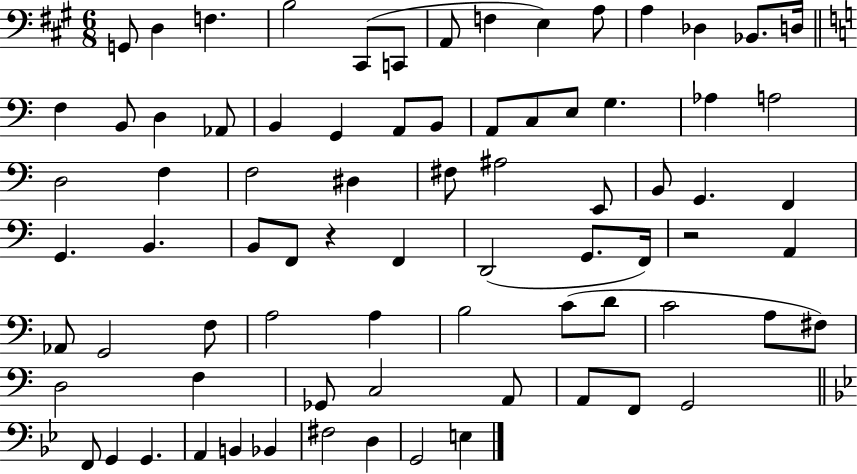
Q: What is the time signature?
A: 6/8